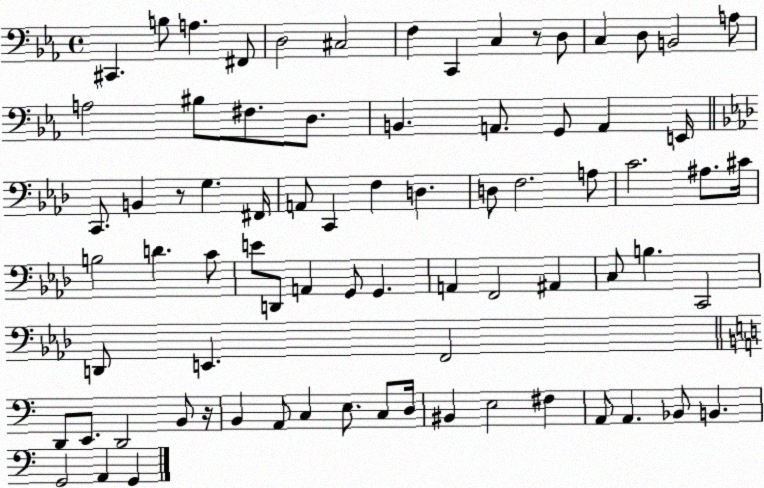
X:1
T:
M:C
L:1/8
K:Eb clef=bass
^C,,3 =B, =A,3 ^F,, | D,4 ^C,4 | F,2 C,,2 C,2 z D, | C,2 D, =B,,4 =A, |
=A,4 ^B, ^F,3/2 D,3/2 | =B,,3 =A,,3/2 G,, =A,,2 =E,,/2 ||
K:Ab clef=bass
C,,3/2 =B,,2 z G,3 ^F,,/2 | =A,, C,,2 F,2 =D,3 | =D, F,6 =A, | C6 ^A,3/2 ^C/2 |
=B,4 =D3 C | =E =D,, =A,,2 G,, G,,3 | =A,,2 F,,4 ^A,,2 | C, =B,3 C,,4 |
=D,, =E,,3 F,,4 ||
K:C clef=bass
D,, E,,3/2 D,,4 B,, z/2 | B,,2 A,, C,2 E,3/2 C, D,/2 | ^B,,2 E,4 ^F,2 | A,, A,,3 _B,, =B,,3 |
G,,4 A,,2 G,,2 |]